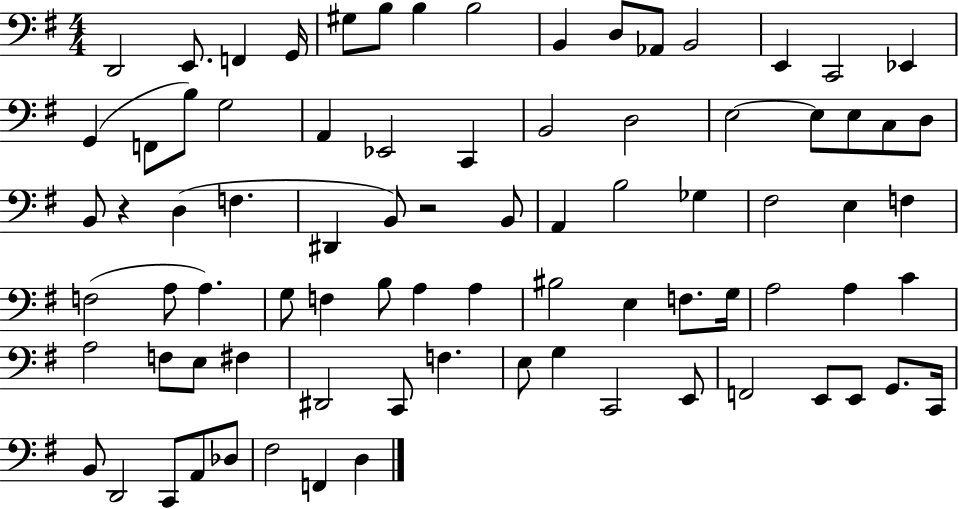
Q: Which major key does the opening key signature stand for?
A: G major